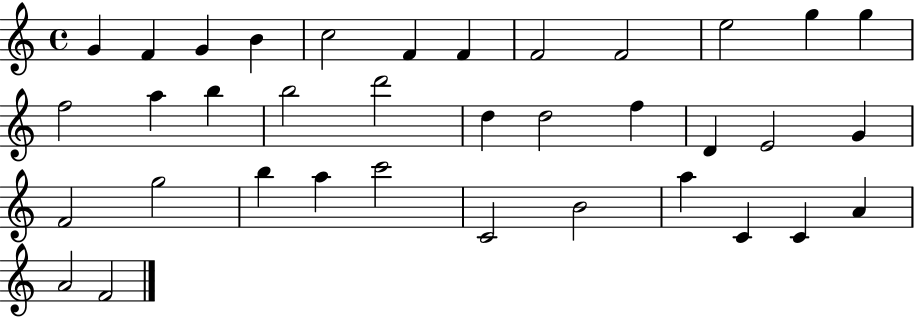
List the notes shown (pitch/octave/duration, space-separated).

G4/q F4/q G4/q B4/q C5/h F4/q F4/q F4/h F4/h E5/h G5/q G5/q F5/h A5/q B5/q B5/h D6/h D5/q D5/h F5/q D4/q E4/h G4/q F4/h G5/h B5/q A5/q C6/h C4/h B4/h A5/q C4/q C4/q A4/q A4/h F4/h